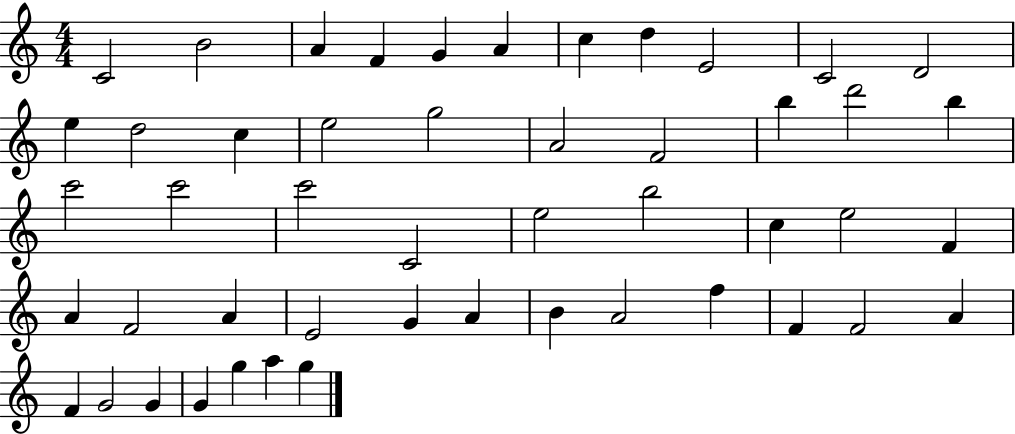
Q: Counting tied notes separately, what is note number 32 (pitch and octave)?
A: F4